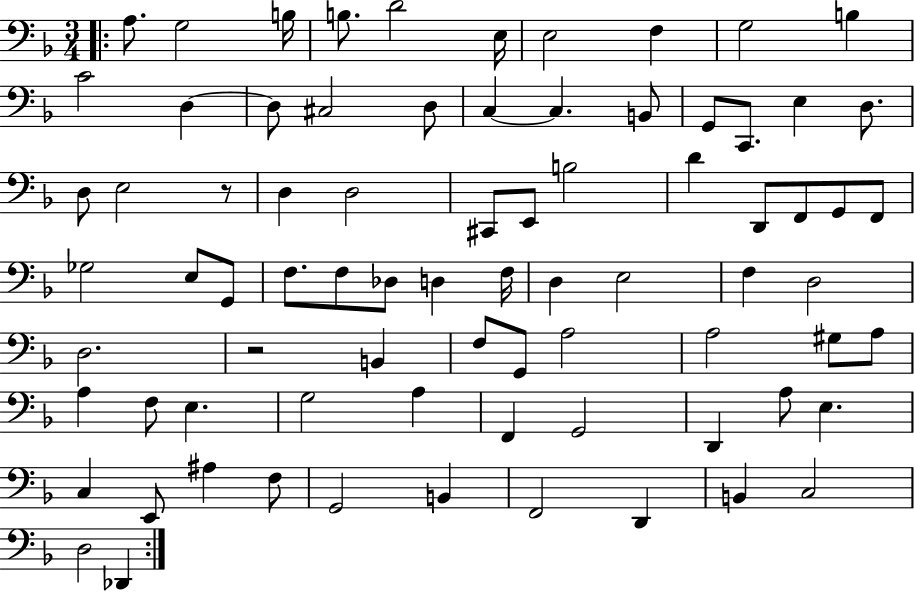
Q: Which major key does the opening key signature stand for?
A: F major